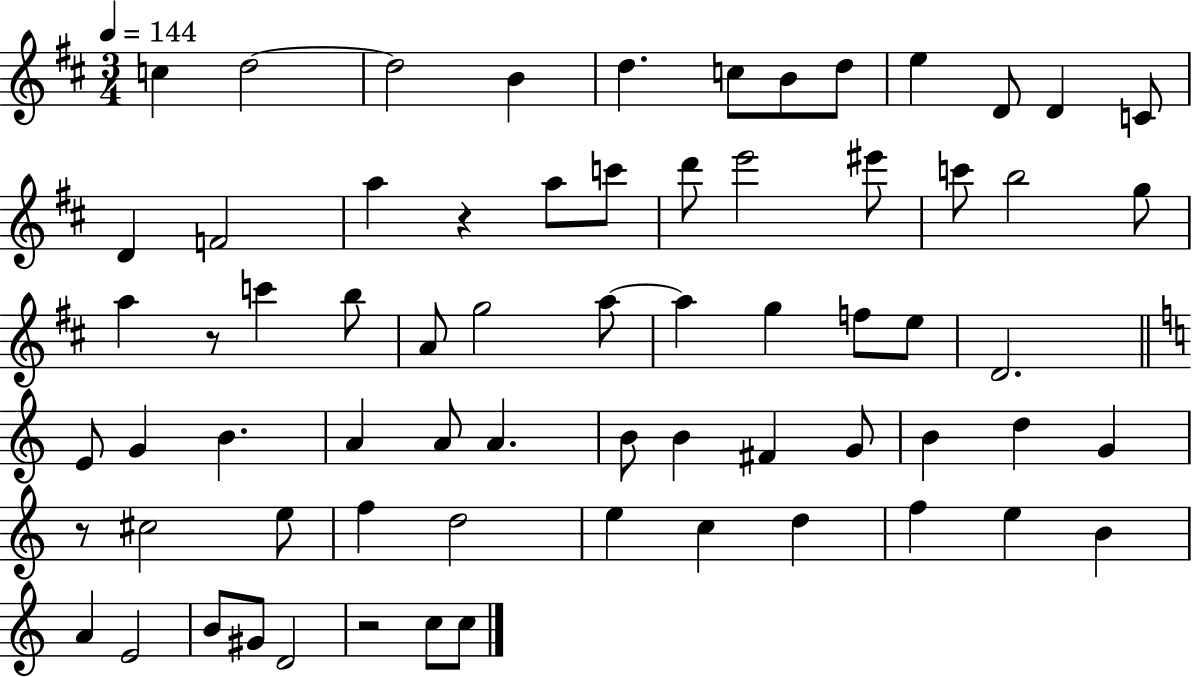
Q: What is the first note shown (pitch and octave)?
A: C5